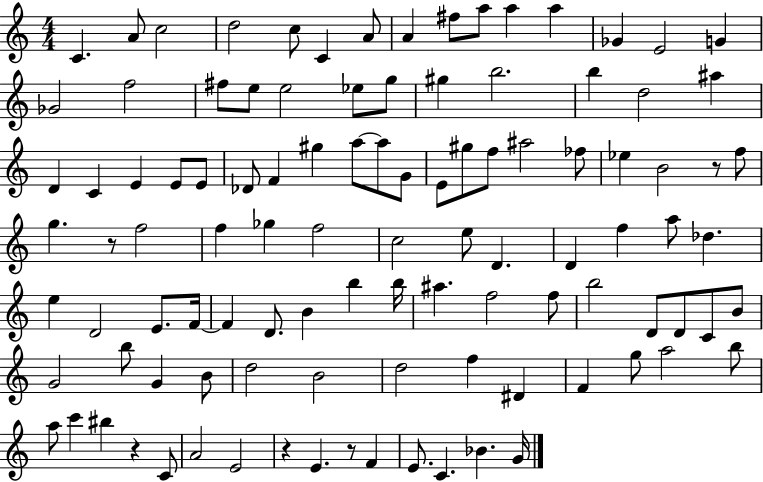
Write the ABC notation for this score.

X:1
T:
M:4/4
L:1/8
K:C
C3 A c4 | d4 c C2 A | A2 ^f a a2 a2 | _G2 E4 =G2 |
_G4 f4 | ^f e e4 _e g | ^g2 b6 | b2 d4 ^a2 |
D2 C2 E2 E E | _D F2 ^g2 a- a =G | E ^g f ^a4 _f | _e2 B4 z f |
g3 z f4 | f2 _g2 f4 | c4 e D3 | D2 f2 a _d3 |
e2 D4 E3/2 F/2- | F2 D3/2 B2 b2 b/2 | ^a3 f4 f | b4 D D C B |
G4 b G2 B | d4 B4 | d4 f2 ^D2 | F2 g a4 b |
a c'2 ^b2 z2 C | A4 E4 | z2 E3 z F2 | E3/2 C3 _B3 G/2 |]